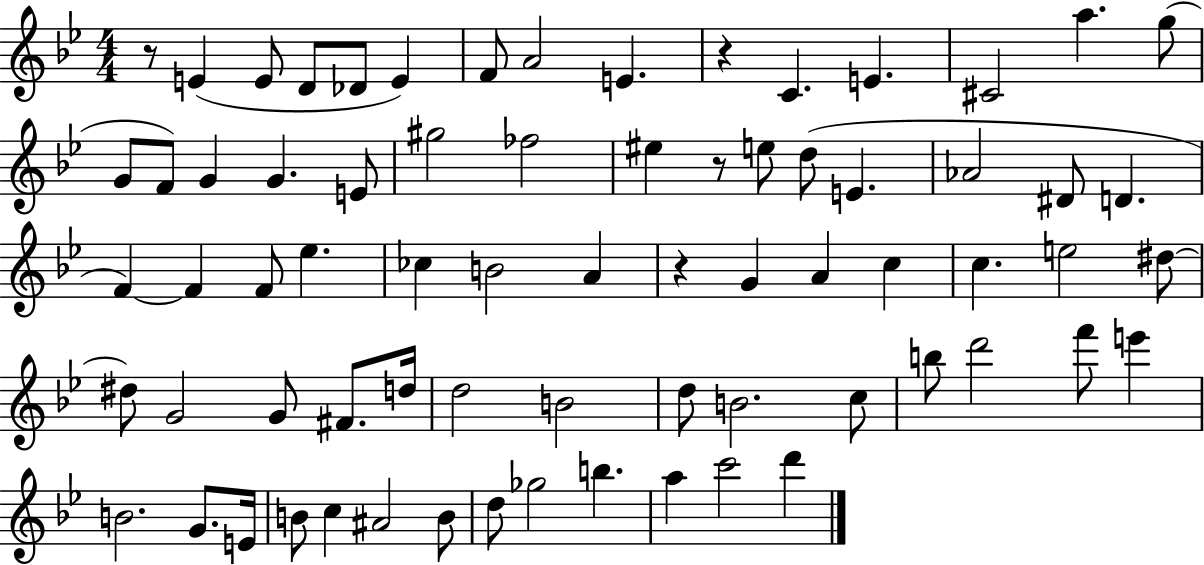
X:1
T:
M:4/4
L:1/8
K:Bb
z (=E2 =E D _D =E2) | F A4 =E3 | z2 C3 =E3 | ^C4 a3 (g |
G F) G2 G3 =E | ^g4 _f4 | ^e2 z =e (d =E3 | _A4 ^D =D3 |
F2-) F2 F e3 | _c2 =B4 A2 | z2 G2 A2 c2 | c3 =e4 ^d- |
^d G4 G ^F3/2 =d/2 | d4 =B4 | d =B6 c | =b d'4 f' =e'2 |
=B6 G3/2 =E/2 | =B c2 ^A4 =B | d _g4 =b3 | a2 c'4 d'2 |]